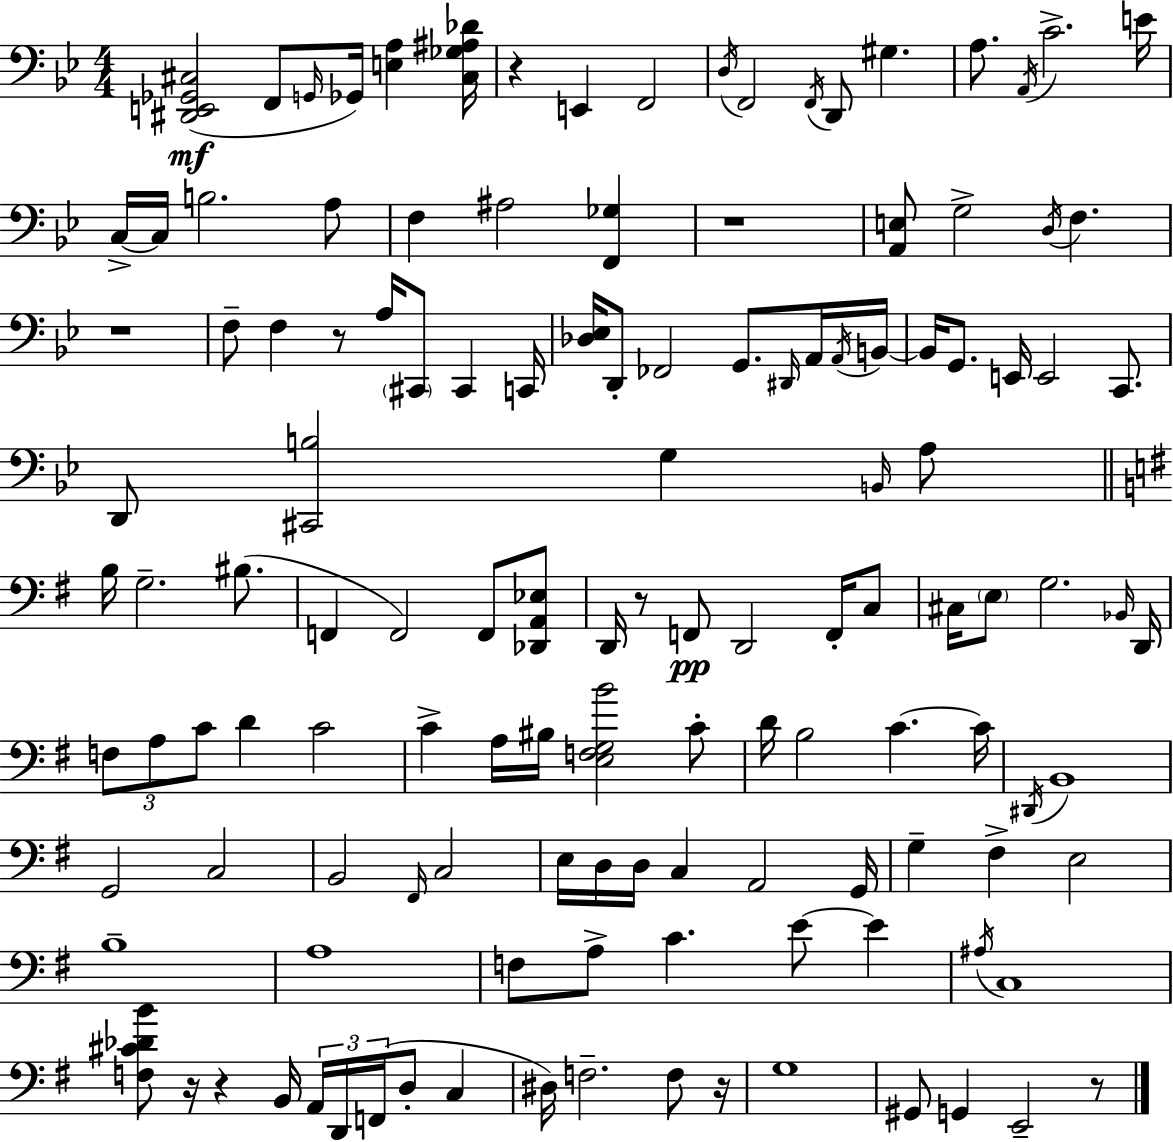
X:1
T:
M:4/4
L:1/8
K:Bb clef=bass
(!mf![^D,,=E,,_G,,^C,]4 F,, {=G,,/2} _G,,/2) [=E,A,]2 [^C,_G,^A,_D]/2 | z2 =E,,2 F,,4 | {/D,/2} F,,4 {/F,,/2} D,, ^G,3 | A,3/2 {/A,,/2} !accent!C6 =E/2 |
!accent!C,/2- C,/2 =B,6 A, | F,2 ^A,4 [F,,_G,]2 | z8 | [A,,=E,] !accent!G,4 {/D,/2} F,3 |
z8 | !tenuto!F, F,2 z A,/2 ^C,, ^C,,2 =C,,/2 | [_D,E,]/2 .=D,, _F,,4 G,,3/2 {^D,,/2} A,,/2 {/A,,/2} =B,,/2- | =B,,/2 G,,3/2 =E,,/2 =E,,4 C,,3/2 |
D,, [^C,,=B,]4 G,2 {=B,,/2} A, ||
K:G clef=bass
B,/2 !tenuto!G,6 (^B,3/2 | =F,,2 =F,,4) =F,, [_D,,A,,_E,] | D,,/2 z !pp!=F,, D,,4 .=F,,/2 C, | ^C,/2 E, G,6 {_B,,/2} D,,/2 |
(3=F, A, C D2 C4 | !accent!C2 A,/2 ^B,/2 [E,=F,G,=B]4 .C | D/2 B,4 C3- C/2 | {/^D,,/2} B,,8 |
G,,4 C,4 | B,,4 {F,,/2} C,4 | E,/2 D,/2 D,/2 C,2 A,,4 G,,/2 | !tenuto!G,2 !accent!F,2 E,4 |
!tenuto!B,8 | A,8 | =F, !accent!A, C3 E- E2 | {/^A,/2} C,8 |
[=F,^C_DB] z/2 z2 B,,/2 (3A,,/2 =D,,/2 (=F,,/2 .=D, =C,2 | ^D,/2) !tenuto!=F,6 =F, z/2 | G,8 | ^G,, =G,,2 !tenuto!E,,4 z |]